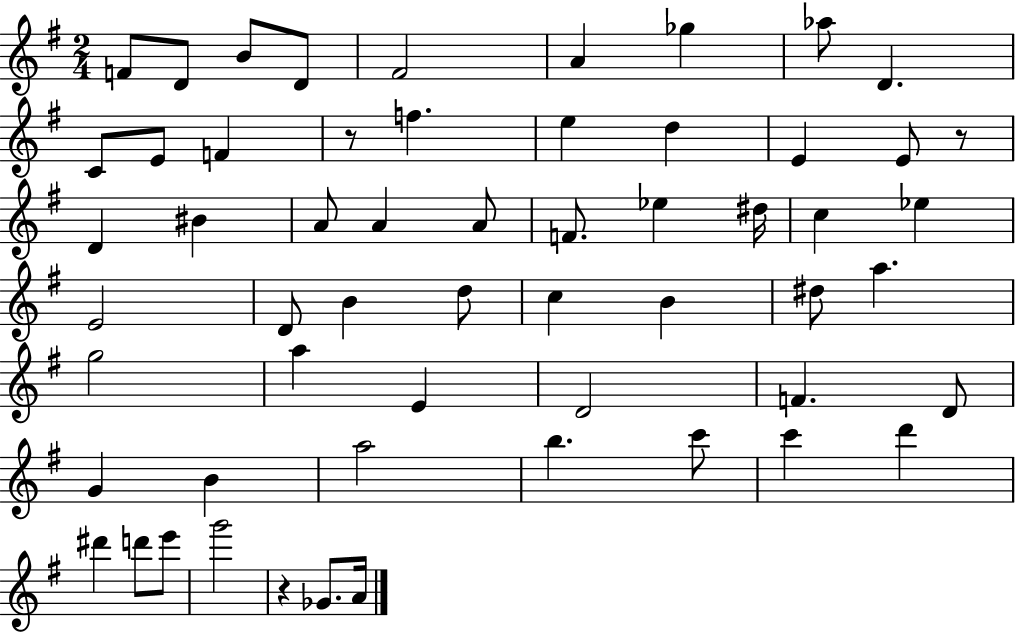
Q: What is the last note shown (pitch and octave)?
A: A4